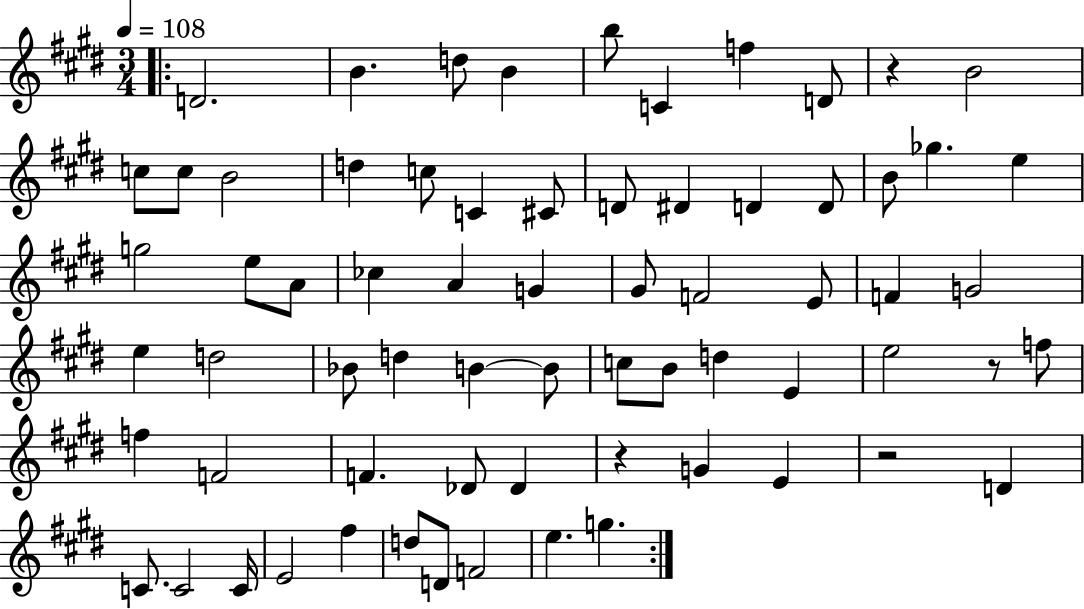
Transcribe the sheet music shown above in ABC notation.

X:1
T:
M:3/4
L:1/8
Q:1/4=108
K:E
|: =D6 | B3 =d B2 | b =C2 =f2 =D | z2 B4 |
=c =c B4 | =d2 =c =C2 ^C | =D ^D2 =D2 =D | B _g3 e2 |
=g4 e A | _c2 A2 =G2 | G =F4 E | =F2 =G4 |
e2 =d4 | _B =d2 =B2- =B | =c B =d2 E2 | e4 z =f |
=f2 =F4 | =F3 _D _D2 | z2 =G2 E2 | z4 =D2 |
=C3/2 =C4 =C/2 | E4 f2 | =d =D =F4 | e3 =g3 :|